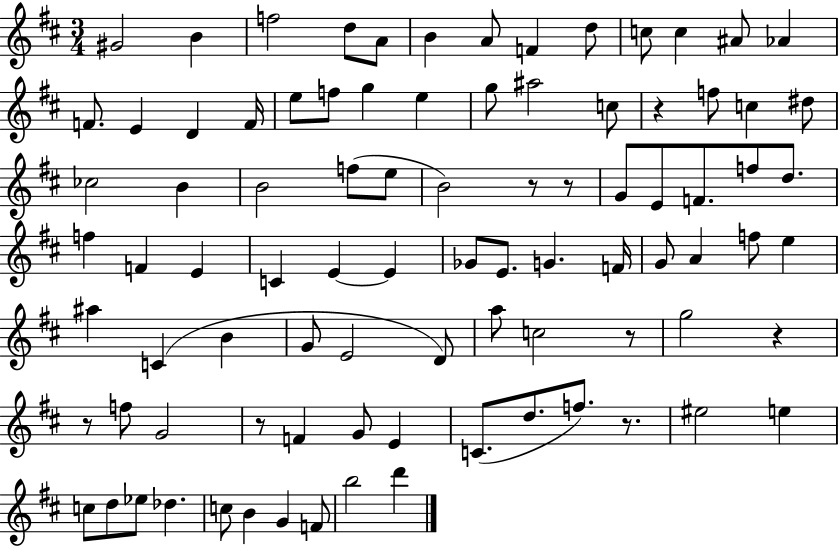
G#4/h B4/q F5/h D5/e A4/e B4/q A4/e F4/q D5/e C5/e C5/q A#4/e Ab4/q F4/e. E4/q D4/q F4/s E5/e F5/e G5/q E5/q G5/e A#5/h C5/e R/q F5/e C5/q D#5/e Cb5/h B4/q B4/h F5/e E5/e B4/h R/e R/e G4/e E4/e F4/e. F5/e D5/e. F5/q F4/q E4/q C4/q E4/q E4/q Gb4/e E4/e. G4/q. F4/s G4/e A4/q F5/e E5/q A#5/q C4/q B4/q G4/e E4/h D4/e A5/e C5/h R/e G5/h R/q R/e F5/e G4/h R/e F4/q G4/e E4/q C4/e. D5/e. F5/e. R/e. E#5/h E5/q C5/e D5/e Eb5/e Db5/q. C5/e B4/q G4/q F4/e B5/h D6/q